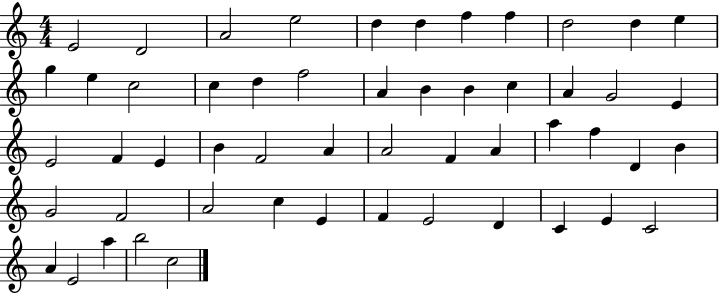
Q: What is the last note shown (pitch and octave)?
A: C5